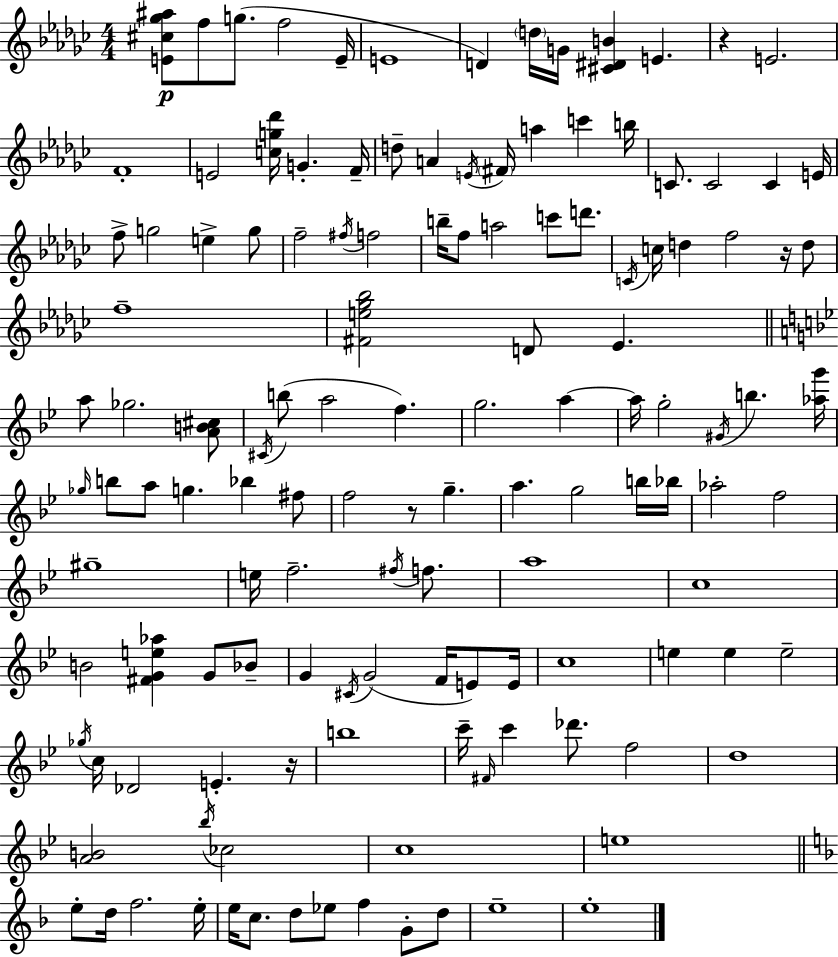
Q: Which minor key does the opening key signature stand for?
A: Eb minor